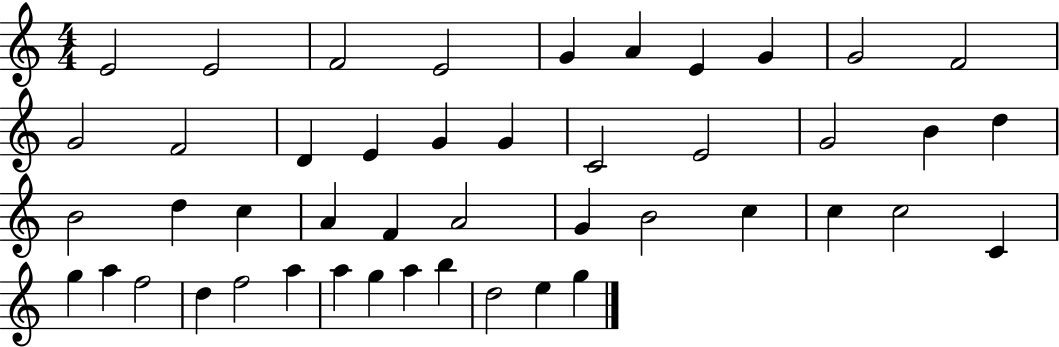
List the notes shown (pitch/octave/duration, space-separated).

E4/h E4/h F4/h E4/h G4/q A4/q E4/q G4/q G4/h F4/h G4/h F4/h D4/q E4/q G4/q G4/q C4/h E4/h G4/h B4/q D5/q B4/h D5/q C5/q A4/q F4/q A4/h G4/q B4/h C5/q C5/q C5/h C4/q G5/q A5/q F5/h D5/q F5/h A5/q A5/q G5/q A5/q B5/q D5/h E5/q G5/q